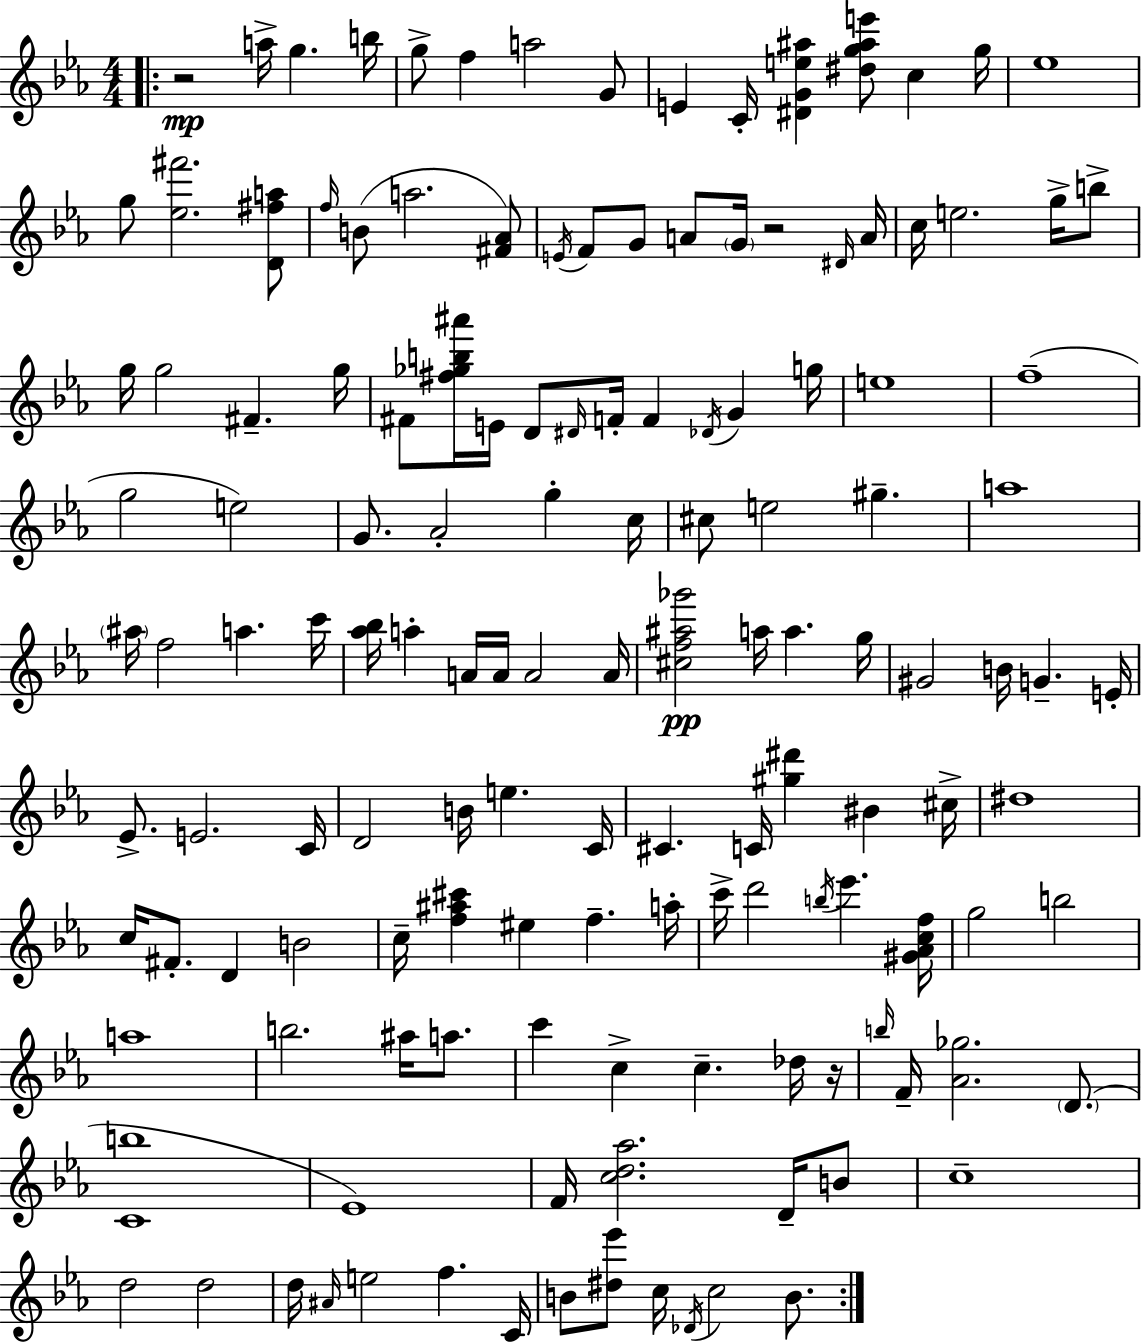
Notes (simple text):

R/h A5/s G5/q. B5/s G5/e F5/q A5/h G4/e E4/q C4/s [D#4,G4,E5,A#5]/q [D#5,G5,A#5,E6]/e C5/q G5/s Eb5/w G5/e [Eb5,F#6]/h. [D4,F#5,A5]/e {F5/s} B4/e A5/h. [F#4,Ab4]/e {E4/s} F4/e G4/e A4/e G4/s R/h {D#4/s} A4/s C5/s E5/h. G5/s B5/e G5/s G5/h F#4/q. G5/s F#4/e [F#5,Gb5,B5,A#6]/s E4/s D4/e {D#4/s} F4/s F4/q {Db4/s} G4/q G5/s E5/w F5/w G5/h E5/h G4/e. Ab4/h G5/q C5/s C#5/e E5/h G#5/q. A5/w A#5/s F5/h A5/q. C6/s [Ab5,Bb5]/s A5/q A4/s A4/s A4/h A4/s [C#5,F5,A#5,Gb6]/h A5/s A5/q. G5/s G#4/h B4/s G4/q. E4/s Eb4/e. E4/h. C4/s D4/h B4/s E5/q. C4/s C#4/q. C4/s [G#5,D#6]/q B#4/q C#5/s D#5/w C5/s F#4/e. D4/q B4/h C5/s [F5,A#5,C#6]/q E#5/q F5/q. A5/s C6/s D6/h {B5/s} Eb6/q. [G#4,Ab4,C5,F5]/s G5/h B5/h A5/w B5/h. A#5/s A5/e. C6/q C5/q C5/q. Db5/s R/s {B5/s} F4/s [Ab4,Gb5]/h. D4/e. [C4,B5]/w Eb4/w F4/s [C5,D5,Ab5]/h. D4/s B4/e C5/w D5/h D5/h D5/s {A#4/s} E5/h F5/q. C4/s B4/e [D#5,Eb6]/e C5/s {Db4/s} C5/h B4/e.